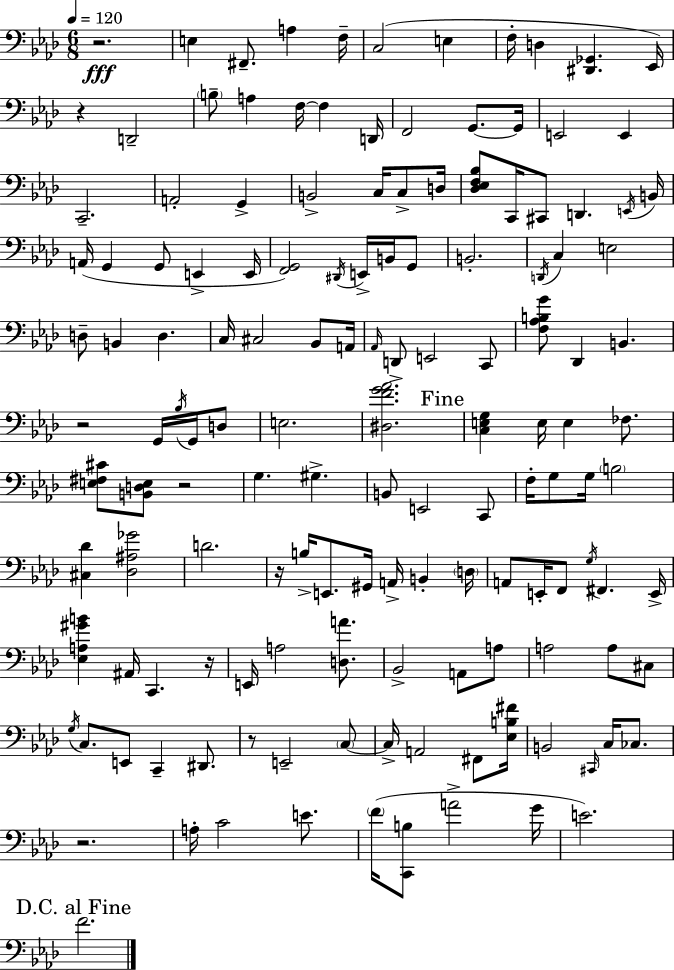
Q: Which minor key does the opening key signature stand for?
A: F minor